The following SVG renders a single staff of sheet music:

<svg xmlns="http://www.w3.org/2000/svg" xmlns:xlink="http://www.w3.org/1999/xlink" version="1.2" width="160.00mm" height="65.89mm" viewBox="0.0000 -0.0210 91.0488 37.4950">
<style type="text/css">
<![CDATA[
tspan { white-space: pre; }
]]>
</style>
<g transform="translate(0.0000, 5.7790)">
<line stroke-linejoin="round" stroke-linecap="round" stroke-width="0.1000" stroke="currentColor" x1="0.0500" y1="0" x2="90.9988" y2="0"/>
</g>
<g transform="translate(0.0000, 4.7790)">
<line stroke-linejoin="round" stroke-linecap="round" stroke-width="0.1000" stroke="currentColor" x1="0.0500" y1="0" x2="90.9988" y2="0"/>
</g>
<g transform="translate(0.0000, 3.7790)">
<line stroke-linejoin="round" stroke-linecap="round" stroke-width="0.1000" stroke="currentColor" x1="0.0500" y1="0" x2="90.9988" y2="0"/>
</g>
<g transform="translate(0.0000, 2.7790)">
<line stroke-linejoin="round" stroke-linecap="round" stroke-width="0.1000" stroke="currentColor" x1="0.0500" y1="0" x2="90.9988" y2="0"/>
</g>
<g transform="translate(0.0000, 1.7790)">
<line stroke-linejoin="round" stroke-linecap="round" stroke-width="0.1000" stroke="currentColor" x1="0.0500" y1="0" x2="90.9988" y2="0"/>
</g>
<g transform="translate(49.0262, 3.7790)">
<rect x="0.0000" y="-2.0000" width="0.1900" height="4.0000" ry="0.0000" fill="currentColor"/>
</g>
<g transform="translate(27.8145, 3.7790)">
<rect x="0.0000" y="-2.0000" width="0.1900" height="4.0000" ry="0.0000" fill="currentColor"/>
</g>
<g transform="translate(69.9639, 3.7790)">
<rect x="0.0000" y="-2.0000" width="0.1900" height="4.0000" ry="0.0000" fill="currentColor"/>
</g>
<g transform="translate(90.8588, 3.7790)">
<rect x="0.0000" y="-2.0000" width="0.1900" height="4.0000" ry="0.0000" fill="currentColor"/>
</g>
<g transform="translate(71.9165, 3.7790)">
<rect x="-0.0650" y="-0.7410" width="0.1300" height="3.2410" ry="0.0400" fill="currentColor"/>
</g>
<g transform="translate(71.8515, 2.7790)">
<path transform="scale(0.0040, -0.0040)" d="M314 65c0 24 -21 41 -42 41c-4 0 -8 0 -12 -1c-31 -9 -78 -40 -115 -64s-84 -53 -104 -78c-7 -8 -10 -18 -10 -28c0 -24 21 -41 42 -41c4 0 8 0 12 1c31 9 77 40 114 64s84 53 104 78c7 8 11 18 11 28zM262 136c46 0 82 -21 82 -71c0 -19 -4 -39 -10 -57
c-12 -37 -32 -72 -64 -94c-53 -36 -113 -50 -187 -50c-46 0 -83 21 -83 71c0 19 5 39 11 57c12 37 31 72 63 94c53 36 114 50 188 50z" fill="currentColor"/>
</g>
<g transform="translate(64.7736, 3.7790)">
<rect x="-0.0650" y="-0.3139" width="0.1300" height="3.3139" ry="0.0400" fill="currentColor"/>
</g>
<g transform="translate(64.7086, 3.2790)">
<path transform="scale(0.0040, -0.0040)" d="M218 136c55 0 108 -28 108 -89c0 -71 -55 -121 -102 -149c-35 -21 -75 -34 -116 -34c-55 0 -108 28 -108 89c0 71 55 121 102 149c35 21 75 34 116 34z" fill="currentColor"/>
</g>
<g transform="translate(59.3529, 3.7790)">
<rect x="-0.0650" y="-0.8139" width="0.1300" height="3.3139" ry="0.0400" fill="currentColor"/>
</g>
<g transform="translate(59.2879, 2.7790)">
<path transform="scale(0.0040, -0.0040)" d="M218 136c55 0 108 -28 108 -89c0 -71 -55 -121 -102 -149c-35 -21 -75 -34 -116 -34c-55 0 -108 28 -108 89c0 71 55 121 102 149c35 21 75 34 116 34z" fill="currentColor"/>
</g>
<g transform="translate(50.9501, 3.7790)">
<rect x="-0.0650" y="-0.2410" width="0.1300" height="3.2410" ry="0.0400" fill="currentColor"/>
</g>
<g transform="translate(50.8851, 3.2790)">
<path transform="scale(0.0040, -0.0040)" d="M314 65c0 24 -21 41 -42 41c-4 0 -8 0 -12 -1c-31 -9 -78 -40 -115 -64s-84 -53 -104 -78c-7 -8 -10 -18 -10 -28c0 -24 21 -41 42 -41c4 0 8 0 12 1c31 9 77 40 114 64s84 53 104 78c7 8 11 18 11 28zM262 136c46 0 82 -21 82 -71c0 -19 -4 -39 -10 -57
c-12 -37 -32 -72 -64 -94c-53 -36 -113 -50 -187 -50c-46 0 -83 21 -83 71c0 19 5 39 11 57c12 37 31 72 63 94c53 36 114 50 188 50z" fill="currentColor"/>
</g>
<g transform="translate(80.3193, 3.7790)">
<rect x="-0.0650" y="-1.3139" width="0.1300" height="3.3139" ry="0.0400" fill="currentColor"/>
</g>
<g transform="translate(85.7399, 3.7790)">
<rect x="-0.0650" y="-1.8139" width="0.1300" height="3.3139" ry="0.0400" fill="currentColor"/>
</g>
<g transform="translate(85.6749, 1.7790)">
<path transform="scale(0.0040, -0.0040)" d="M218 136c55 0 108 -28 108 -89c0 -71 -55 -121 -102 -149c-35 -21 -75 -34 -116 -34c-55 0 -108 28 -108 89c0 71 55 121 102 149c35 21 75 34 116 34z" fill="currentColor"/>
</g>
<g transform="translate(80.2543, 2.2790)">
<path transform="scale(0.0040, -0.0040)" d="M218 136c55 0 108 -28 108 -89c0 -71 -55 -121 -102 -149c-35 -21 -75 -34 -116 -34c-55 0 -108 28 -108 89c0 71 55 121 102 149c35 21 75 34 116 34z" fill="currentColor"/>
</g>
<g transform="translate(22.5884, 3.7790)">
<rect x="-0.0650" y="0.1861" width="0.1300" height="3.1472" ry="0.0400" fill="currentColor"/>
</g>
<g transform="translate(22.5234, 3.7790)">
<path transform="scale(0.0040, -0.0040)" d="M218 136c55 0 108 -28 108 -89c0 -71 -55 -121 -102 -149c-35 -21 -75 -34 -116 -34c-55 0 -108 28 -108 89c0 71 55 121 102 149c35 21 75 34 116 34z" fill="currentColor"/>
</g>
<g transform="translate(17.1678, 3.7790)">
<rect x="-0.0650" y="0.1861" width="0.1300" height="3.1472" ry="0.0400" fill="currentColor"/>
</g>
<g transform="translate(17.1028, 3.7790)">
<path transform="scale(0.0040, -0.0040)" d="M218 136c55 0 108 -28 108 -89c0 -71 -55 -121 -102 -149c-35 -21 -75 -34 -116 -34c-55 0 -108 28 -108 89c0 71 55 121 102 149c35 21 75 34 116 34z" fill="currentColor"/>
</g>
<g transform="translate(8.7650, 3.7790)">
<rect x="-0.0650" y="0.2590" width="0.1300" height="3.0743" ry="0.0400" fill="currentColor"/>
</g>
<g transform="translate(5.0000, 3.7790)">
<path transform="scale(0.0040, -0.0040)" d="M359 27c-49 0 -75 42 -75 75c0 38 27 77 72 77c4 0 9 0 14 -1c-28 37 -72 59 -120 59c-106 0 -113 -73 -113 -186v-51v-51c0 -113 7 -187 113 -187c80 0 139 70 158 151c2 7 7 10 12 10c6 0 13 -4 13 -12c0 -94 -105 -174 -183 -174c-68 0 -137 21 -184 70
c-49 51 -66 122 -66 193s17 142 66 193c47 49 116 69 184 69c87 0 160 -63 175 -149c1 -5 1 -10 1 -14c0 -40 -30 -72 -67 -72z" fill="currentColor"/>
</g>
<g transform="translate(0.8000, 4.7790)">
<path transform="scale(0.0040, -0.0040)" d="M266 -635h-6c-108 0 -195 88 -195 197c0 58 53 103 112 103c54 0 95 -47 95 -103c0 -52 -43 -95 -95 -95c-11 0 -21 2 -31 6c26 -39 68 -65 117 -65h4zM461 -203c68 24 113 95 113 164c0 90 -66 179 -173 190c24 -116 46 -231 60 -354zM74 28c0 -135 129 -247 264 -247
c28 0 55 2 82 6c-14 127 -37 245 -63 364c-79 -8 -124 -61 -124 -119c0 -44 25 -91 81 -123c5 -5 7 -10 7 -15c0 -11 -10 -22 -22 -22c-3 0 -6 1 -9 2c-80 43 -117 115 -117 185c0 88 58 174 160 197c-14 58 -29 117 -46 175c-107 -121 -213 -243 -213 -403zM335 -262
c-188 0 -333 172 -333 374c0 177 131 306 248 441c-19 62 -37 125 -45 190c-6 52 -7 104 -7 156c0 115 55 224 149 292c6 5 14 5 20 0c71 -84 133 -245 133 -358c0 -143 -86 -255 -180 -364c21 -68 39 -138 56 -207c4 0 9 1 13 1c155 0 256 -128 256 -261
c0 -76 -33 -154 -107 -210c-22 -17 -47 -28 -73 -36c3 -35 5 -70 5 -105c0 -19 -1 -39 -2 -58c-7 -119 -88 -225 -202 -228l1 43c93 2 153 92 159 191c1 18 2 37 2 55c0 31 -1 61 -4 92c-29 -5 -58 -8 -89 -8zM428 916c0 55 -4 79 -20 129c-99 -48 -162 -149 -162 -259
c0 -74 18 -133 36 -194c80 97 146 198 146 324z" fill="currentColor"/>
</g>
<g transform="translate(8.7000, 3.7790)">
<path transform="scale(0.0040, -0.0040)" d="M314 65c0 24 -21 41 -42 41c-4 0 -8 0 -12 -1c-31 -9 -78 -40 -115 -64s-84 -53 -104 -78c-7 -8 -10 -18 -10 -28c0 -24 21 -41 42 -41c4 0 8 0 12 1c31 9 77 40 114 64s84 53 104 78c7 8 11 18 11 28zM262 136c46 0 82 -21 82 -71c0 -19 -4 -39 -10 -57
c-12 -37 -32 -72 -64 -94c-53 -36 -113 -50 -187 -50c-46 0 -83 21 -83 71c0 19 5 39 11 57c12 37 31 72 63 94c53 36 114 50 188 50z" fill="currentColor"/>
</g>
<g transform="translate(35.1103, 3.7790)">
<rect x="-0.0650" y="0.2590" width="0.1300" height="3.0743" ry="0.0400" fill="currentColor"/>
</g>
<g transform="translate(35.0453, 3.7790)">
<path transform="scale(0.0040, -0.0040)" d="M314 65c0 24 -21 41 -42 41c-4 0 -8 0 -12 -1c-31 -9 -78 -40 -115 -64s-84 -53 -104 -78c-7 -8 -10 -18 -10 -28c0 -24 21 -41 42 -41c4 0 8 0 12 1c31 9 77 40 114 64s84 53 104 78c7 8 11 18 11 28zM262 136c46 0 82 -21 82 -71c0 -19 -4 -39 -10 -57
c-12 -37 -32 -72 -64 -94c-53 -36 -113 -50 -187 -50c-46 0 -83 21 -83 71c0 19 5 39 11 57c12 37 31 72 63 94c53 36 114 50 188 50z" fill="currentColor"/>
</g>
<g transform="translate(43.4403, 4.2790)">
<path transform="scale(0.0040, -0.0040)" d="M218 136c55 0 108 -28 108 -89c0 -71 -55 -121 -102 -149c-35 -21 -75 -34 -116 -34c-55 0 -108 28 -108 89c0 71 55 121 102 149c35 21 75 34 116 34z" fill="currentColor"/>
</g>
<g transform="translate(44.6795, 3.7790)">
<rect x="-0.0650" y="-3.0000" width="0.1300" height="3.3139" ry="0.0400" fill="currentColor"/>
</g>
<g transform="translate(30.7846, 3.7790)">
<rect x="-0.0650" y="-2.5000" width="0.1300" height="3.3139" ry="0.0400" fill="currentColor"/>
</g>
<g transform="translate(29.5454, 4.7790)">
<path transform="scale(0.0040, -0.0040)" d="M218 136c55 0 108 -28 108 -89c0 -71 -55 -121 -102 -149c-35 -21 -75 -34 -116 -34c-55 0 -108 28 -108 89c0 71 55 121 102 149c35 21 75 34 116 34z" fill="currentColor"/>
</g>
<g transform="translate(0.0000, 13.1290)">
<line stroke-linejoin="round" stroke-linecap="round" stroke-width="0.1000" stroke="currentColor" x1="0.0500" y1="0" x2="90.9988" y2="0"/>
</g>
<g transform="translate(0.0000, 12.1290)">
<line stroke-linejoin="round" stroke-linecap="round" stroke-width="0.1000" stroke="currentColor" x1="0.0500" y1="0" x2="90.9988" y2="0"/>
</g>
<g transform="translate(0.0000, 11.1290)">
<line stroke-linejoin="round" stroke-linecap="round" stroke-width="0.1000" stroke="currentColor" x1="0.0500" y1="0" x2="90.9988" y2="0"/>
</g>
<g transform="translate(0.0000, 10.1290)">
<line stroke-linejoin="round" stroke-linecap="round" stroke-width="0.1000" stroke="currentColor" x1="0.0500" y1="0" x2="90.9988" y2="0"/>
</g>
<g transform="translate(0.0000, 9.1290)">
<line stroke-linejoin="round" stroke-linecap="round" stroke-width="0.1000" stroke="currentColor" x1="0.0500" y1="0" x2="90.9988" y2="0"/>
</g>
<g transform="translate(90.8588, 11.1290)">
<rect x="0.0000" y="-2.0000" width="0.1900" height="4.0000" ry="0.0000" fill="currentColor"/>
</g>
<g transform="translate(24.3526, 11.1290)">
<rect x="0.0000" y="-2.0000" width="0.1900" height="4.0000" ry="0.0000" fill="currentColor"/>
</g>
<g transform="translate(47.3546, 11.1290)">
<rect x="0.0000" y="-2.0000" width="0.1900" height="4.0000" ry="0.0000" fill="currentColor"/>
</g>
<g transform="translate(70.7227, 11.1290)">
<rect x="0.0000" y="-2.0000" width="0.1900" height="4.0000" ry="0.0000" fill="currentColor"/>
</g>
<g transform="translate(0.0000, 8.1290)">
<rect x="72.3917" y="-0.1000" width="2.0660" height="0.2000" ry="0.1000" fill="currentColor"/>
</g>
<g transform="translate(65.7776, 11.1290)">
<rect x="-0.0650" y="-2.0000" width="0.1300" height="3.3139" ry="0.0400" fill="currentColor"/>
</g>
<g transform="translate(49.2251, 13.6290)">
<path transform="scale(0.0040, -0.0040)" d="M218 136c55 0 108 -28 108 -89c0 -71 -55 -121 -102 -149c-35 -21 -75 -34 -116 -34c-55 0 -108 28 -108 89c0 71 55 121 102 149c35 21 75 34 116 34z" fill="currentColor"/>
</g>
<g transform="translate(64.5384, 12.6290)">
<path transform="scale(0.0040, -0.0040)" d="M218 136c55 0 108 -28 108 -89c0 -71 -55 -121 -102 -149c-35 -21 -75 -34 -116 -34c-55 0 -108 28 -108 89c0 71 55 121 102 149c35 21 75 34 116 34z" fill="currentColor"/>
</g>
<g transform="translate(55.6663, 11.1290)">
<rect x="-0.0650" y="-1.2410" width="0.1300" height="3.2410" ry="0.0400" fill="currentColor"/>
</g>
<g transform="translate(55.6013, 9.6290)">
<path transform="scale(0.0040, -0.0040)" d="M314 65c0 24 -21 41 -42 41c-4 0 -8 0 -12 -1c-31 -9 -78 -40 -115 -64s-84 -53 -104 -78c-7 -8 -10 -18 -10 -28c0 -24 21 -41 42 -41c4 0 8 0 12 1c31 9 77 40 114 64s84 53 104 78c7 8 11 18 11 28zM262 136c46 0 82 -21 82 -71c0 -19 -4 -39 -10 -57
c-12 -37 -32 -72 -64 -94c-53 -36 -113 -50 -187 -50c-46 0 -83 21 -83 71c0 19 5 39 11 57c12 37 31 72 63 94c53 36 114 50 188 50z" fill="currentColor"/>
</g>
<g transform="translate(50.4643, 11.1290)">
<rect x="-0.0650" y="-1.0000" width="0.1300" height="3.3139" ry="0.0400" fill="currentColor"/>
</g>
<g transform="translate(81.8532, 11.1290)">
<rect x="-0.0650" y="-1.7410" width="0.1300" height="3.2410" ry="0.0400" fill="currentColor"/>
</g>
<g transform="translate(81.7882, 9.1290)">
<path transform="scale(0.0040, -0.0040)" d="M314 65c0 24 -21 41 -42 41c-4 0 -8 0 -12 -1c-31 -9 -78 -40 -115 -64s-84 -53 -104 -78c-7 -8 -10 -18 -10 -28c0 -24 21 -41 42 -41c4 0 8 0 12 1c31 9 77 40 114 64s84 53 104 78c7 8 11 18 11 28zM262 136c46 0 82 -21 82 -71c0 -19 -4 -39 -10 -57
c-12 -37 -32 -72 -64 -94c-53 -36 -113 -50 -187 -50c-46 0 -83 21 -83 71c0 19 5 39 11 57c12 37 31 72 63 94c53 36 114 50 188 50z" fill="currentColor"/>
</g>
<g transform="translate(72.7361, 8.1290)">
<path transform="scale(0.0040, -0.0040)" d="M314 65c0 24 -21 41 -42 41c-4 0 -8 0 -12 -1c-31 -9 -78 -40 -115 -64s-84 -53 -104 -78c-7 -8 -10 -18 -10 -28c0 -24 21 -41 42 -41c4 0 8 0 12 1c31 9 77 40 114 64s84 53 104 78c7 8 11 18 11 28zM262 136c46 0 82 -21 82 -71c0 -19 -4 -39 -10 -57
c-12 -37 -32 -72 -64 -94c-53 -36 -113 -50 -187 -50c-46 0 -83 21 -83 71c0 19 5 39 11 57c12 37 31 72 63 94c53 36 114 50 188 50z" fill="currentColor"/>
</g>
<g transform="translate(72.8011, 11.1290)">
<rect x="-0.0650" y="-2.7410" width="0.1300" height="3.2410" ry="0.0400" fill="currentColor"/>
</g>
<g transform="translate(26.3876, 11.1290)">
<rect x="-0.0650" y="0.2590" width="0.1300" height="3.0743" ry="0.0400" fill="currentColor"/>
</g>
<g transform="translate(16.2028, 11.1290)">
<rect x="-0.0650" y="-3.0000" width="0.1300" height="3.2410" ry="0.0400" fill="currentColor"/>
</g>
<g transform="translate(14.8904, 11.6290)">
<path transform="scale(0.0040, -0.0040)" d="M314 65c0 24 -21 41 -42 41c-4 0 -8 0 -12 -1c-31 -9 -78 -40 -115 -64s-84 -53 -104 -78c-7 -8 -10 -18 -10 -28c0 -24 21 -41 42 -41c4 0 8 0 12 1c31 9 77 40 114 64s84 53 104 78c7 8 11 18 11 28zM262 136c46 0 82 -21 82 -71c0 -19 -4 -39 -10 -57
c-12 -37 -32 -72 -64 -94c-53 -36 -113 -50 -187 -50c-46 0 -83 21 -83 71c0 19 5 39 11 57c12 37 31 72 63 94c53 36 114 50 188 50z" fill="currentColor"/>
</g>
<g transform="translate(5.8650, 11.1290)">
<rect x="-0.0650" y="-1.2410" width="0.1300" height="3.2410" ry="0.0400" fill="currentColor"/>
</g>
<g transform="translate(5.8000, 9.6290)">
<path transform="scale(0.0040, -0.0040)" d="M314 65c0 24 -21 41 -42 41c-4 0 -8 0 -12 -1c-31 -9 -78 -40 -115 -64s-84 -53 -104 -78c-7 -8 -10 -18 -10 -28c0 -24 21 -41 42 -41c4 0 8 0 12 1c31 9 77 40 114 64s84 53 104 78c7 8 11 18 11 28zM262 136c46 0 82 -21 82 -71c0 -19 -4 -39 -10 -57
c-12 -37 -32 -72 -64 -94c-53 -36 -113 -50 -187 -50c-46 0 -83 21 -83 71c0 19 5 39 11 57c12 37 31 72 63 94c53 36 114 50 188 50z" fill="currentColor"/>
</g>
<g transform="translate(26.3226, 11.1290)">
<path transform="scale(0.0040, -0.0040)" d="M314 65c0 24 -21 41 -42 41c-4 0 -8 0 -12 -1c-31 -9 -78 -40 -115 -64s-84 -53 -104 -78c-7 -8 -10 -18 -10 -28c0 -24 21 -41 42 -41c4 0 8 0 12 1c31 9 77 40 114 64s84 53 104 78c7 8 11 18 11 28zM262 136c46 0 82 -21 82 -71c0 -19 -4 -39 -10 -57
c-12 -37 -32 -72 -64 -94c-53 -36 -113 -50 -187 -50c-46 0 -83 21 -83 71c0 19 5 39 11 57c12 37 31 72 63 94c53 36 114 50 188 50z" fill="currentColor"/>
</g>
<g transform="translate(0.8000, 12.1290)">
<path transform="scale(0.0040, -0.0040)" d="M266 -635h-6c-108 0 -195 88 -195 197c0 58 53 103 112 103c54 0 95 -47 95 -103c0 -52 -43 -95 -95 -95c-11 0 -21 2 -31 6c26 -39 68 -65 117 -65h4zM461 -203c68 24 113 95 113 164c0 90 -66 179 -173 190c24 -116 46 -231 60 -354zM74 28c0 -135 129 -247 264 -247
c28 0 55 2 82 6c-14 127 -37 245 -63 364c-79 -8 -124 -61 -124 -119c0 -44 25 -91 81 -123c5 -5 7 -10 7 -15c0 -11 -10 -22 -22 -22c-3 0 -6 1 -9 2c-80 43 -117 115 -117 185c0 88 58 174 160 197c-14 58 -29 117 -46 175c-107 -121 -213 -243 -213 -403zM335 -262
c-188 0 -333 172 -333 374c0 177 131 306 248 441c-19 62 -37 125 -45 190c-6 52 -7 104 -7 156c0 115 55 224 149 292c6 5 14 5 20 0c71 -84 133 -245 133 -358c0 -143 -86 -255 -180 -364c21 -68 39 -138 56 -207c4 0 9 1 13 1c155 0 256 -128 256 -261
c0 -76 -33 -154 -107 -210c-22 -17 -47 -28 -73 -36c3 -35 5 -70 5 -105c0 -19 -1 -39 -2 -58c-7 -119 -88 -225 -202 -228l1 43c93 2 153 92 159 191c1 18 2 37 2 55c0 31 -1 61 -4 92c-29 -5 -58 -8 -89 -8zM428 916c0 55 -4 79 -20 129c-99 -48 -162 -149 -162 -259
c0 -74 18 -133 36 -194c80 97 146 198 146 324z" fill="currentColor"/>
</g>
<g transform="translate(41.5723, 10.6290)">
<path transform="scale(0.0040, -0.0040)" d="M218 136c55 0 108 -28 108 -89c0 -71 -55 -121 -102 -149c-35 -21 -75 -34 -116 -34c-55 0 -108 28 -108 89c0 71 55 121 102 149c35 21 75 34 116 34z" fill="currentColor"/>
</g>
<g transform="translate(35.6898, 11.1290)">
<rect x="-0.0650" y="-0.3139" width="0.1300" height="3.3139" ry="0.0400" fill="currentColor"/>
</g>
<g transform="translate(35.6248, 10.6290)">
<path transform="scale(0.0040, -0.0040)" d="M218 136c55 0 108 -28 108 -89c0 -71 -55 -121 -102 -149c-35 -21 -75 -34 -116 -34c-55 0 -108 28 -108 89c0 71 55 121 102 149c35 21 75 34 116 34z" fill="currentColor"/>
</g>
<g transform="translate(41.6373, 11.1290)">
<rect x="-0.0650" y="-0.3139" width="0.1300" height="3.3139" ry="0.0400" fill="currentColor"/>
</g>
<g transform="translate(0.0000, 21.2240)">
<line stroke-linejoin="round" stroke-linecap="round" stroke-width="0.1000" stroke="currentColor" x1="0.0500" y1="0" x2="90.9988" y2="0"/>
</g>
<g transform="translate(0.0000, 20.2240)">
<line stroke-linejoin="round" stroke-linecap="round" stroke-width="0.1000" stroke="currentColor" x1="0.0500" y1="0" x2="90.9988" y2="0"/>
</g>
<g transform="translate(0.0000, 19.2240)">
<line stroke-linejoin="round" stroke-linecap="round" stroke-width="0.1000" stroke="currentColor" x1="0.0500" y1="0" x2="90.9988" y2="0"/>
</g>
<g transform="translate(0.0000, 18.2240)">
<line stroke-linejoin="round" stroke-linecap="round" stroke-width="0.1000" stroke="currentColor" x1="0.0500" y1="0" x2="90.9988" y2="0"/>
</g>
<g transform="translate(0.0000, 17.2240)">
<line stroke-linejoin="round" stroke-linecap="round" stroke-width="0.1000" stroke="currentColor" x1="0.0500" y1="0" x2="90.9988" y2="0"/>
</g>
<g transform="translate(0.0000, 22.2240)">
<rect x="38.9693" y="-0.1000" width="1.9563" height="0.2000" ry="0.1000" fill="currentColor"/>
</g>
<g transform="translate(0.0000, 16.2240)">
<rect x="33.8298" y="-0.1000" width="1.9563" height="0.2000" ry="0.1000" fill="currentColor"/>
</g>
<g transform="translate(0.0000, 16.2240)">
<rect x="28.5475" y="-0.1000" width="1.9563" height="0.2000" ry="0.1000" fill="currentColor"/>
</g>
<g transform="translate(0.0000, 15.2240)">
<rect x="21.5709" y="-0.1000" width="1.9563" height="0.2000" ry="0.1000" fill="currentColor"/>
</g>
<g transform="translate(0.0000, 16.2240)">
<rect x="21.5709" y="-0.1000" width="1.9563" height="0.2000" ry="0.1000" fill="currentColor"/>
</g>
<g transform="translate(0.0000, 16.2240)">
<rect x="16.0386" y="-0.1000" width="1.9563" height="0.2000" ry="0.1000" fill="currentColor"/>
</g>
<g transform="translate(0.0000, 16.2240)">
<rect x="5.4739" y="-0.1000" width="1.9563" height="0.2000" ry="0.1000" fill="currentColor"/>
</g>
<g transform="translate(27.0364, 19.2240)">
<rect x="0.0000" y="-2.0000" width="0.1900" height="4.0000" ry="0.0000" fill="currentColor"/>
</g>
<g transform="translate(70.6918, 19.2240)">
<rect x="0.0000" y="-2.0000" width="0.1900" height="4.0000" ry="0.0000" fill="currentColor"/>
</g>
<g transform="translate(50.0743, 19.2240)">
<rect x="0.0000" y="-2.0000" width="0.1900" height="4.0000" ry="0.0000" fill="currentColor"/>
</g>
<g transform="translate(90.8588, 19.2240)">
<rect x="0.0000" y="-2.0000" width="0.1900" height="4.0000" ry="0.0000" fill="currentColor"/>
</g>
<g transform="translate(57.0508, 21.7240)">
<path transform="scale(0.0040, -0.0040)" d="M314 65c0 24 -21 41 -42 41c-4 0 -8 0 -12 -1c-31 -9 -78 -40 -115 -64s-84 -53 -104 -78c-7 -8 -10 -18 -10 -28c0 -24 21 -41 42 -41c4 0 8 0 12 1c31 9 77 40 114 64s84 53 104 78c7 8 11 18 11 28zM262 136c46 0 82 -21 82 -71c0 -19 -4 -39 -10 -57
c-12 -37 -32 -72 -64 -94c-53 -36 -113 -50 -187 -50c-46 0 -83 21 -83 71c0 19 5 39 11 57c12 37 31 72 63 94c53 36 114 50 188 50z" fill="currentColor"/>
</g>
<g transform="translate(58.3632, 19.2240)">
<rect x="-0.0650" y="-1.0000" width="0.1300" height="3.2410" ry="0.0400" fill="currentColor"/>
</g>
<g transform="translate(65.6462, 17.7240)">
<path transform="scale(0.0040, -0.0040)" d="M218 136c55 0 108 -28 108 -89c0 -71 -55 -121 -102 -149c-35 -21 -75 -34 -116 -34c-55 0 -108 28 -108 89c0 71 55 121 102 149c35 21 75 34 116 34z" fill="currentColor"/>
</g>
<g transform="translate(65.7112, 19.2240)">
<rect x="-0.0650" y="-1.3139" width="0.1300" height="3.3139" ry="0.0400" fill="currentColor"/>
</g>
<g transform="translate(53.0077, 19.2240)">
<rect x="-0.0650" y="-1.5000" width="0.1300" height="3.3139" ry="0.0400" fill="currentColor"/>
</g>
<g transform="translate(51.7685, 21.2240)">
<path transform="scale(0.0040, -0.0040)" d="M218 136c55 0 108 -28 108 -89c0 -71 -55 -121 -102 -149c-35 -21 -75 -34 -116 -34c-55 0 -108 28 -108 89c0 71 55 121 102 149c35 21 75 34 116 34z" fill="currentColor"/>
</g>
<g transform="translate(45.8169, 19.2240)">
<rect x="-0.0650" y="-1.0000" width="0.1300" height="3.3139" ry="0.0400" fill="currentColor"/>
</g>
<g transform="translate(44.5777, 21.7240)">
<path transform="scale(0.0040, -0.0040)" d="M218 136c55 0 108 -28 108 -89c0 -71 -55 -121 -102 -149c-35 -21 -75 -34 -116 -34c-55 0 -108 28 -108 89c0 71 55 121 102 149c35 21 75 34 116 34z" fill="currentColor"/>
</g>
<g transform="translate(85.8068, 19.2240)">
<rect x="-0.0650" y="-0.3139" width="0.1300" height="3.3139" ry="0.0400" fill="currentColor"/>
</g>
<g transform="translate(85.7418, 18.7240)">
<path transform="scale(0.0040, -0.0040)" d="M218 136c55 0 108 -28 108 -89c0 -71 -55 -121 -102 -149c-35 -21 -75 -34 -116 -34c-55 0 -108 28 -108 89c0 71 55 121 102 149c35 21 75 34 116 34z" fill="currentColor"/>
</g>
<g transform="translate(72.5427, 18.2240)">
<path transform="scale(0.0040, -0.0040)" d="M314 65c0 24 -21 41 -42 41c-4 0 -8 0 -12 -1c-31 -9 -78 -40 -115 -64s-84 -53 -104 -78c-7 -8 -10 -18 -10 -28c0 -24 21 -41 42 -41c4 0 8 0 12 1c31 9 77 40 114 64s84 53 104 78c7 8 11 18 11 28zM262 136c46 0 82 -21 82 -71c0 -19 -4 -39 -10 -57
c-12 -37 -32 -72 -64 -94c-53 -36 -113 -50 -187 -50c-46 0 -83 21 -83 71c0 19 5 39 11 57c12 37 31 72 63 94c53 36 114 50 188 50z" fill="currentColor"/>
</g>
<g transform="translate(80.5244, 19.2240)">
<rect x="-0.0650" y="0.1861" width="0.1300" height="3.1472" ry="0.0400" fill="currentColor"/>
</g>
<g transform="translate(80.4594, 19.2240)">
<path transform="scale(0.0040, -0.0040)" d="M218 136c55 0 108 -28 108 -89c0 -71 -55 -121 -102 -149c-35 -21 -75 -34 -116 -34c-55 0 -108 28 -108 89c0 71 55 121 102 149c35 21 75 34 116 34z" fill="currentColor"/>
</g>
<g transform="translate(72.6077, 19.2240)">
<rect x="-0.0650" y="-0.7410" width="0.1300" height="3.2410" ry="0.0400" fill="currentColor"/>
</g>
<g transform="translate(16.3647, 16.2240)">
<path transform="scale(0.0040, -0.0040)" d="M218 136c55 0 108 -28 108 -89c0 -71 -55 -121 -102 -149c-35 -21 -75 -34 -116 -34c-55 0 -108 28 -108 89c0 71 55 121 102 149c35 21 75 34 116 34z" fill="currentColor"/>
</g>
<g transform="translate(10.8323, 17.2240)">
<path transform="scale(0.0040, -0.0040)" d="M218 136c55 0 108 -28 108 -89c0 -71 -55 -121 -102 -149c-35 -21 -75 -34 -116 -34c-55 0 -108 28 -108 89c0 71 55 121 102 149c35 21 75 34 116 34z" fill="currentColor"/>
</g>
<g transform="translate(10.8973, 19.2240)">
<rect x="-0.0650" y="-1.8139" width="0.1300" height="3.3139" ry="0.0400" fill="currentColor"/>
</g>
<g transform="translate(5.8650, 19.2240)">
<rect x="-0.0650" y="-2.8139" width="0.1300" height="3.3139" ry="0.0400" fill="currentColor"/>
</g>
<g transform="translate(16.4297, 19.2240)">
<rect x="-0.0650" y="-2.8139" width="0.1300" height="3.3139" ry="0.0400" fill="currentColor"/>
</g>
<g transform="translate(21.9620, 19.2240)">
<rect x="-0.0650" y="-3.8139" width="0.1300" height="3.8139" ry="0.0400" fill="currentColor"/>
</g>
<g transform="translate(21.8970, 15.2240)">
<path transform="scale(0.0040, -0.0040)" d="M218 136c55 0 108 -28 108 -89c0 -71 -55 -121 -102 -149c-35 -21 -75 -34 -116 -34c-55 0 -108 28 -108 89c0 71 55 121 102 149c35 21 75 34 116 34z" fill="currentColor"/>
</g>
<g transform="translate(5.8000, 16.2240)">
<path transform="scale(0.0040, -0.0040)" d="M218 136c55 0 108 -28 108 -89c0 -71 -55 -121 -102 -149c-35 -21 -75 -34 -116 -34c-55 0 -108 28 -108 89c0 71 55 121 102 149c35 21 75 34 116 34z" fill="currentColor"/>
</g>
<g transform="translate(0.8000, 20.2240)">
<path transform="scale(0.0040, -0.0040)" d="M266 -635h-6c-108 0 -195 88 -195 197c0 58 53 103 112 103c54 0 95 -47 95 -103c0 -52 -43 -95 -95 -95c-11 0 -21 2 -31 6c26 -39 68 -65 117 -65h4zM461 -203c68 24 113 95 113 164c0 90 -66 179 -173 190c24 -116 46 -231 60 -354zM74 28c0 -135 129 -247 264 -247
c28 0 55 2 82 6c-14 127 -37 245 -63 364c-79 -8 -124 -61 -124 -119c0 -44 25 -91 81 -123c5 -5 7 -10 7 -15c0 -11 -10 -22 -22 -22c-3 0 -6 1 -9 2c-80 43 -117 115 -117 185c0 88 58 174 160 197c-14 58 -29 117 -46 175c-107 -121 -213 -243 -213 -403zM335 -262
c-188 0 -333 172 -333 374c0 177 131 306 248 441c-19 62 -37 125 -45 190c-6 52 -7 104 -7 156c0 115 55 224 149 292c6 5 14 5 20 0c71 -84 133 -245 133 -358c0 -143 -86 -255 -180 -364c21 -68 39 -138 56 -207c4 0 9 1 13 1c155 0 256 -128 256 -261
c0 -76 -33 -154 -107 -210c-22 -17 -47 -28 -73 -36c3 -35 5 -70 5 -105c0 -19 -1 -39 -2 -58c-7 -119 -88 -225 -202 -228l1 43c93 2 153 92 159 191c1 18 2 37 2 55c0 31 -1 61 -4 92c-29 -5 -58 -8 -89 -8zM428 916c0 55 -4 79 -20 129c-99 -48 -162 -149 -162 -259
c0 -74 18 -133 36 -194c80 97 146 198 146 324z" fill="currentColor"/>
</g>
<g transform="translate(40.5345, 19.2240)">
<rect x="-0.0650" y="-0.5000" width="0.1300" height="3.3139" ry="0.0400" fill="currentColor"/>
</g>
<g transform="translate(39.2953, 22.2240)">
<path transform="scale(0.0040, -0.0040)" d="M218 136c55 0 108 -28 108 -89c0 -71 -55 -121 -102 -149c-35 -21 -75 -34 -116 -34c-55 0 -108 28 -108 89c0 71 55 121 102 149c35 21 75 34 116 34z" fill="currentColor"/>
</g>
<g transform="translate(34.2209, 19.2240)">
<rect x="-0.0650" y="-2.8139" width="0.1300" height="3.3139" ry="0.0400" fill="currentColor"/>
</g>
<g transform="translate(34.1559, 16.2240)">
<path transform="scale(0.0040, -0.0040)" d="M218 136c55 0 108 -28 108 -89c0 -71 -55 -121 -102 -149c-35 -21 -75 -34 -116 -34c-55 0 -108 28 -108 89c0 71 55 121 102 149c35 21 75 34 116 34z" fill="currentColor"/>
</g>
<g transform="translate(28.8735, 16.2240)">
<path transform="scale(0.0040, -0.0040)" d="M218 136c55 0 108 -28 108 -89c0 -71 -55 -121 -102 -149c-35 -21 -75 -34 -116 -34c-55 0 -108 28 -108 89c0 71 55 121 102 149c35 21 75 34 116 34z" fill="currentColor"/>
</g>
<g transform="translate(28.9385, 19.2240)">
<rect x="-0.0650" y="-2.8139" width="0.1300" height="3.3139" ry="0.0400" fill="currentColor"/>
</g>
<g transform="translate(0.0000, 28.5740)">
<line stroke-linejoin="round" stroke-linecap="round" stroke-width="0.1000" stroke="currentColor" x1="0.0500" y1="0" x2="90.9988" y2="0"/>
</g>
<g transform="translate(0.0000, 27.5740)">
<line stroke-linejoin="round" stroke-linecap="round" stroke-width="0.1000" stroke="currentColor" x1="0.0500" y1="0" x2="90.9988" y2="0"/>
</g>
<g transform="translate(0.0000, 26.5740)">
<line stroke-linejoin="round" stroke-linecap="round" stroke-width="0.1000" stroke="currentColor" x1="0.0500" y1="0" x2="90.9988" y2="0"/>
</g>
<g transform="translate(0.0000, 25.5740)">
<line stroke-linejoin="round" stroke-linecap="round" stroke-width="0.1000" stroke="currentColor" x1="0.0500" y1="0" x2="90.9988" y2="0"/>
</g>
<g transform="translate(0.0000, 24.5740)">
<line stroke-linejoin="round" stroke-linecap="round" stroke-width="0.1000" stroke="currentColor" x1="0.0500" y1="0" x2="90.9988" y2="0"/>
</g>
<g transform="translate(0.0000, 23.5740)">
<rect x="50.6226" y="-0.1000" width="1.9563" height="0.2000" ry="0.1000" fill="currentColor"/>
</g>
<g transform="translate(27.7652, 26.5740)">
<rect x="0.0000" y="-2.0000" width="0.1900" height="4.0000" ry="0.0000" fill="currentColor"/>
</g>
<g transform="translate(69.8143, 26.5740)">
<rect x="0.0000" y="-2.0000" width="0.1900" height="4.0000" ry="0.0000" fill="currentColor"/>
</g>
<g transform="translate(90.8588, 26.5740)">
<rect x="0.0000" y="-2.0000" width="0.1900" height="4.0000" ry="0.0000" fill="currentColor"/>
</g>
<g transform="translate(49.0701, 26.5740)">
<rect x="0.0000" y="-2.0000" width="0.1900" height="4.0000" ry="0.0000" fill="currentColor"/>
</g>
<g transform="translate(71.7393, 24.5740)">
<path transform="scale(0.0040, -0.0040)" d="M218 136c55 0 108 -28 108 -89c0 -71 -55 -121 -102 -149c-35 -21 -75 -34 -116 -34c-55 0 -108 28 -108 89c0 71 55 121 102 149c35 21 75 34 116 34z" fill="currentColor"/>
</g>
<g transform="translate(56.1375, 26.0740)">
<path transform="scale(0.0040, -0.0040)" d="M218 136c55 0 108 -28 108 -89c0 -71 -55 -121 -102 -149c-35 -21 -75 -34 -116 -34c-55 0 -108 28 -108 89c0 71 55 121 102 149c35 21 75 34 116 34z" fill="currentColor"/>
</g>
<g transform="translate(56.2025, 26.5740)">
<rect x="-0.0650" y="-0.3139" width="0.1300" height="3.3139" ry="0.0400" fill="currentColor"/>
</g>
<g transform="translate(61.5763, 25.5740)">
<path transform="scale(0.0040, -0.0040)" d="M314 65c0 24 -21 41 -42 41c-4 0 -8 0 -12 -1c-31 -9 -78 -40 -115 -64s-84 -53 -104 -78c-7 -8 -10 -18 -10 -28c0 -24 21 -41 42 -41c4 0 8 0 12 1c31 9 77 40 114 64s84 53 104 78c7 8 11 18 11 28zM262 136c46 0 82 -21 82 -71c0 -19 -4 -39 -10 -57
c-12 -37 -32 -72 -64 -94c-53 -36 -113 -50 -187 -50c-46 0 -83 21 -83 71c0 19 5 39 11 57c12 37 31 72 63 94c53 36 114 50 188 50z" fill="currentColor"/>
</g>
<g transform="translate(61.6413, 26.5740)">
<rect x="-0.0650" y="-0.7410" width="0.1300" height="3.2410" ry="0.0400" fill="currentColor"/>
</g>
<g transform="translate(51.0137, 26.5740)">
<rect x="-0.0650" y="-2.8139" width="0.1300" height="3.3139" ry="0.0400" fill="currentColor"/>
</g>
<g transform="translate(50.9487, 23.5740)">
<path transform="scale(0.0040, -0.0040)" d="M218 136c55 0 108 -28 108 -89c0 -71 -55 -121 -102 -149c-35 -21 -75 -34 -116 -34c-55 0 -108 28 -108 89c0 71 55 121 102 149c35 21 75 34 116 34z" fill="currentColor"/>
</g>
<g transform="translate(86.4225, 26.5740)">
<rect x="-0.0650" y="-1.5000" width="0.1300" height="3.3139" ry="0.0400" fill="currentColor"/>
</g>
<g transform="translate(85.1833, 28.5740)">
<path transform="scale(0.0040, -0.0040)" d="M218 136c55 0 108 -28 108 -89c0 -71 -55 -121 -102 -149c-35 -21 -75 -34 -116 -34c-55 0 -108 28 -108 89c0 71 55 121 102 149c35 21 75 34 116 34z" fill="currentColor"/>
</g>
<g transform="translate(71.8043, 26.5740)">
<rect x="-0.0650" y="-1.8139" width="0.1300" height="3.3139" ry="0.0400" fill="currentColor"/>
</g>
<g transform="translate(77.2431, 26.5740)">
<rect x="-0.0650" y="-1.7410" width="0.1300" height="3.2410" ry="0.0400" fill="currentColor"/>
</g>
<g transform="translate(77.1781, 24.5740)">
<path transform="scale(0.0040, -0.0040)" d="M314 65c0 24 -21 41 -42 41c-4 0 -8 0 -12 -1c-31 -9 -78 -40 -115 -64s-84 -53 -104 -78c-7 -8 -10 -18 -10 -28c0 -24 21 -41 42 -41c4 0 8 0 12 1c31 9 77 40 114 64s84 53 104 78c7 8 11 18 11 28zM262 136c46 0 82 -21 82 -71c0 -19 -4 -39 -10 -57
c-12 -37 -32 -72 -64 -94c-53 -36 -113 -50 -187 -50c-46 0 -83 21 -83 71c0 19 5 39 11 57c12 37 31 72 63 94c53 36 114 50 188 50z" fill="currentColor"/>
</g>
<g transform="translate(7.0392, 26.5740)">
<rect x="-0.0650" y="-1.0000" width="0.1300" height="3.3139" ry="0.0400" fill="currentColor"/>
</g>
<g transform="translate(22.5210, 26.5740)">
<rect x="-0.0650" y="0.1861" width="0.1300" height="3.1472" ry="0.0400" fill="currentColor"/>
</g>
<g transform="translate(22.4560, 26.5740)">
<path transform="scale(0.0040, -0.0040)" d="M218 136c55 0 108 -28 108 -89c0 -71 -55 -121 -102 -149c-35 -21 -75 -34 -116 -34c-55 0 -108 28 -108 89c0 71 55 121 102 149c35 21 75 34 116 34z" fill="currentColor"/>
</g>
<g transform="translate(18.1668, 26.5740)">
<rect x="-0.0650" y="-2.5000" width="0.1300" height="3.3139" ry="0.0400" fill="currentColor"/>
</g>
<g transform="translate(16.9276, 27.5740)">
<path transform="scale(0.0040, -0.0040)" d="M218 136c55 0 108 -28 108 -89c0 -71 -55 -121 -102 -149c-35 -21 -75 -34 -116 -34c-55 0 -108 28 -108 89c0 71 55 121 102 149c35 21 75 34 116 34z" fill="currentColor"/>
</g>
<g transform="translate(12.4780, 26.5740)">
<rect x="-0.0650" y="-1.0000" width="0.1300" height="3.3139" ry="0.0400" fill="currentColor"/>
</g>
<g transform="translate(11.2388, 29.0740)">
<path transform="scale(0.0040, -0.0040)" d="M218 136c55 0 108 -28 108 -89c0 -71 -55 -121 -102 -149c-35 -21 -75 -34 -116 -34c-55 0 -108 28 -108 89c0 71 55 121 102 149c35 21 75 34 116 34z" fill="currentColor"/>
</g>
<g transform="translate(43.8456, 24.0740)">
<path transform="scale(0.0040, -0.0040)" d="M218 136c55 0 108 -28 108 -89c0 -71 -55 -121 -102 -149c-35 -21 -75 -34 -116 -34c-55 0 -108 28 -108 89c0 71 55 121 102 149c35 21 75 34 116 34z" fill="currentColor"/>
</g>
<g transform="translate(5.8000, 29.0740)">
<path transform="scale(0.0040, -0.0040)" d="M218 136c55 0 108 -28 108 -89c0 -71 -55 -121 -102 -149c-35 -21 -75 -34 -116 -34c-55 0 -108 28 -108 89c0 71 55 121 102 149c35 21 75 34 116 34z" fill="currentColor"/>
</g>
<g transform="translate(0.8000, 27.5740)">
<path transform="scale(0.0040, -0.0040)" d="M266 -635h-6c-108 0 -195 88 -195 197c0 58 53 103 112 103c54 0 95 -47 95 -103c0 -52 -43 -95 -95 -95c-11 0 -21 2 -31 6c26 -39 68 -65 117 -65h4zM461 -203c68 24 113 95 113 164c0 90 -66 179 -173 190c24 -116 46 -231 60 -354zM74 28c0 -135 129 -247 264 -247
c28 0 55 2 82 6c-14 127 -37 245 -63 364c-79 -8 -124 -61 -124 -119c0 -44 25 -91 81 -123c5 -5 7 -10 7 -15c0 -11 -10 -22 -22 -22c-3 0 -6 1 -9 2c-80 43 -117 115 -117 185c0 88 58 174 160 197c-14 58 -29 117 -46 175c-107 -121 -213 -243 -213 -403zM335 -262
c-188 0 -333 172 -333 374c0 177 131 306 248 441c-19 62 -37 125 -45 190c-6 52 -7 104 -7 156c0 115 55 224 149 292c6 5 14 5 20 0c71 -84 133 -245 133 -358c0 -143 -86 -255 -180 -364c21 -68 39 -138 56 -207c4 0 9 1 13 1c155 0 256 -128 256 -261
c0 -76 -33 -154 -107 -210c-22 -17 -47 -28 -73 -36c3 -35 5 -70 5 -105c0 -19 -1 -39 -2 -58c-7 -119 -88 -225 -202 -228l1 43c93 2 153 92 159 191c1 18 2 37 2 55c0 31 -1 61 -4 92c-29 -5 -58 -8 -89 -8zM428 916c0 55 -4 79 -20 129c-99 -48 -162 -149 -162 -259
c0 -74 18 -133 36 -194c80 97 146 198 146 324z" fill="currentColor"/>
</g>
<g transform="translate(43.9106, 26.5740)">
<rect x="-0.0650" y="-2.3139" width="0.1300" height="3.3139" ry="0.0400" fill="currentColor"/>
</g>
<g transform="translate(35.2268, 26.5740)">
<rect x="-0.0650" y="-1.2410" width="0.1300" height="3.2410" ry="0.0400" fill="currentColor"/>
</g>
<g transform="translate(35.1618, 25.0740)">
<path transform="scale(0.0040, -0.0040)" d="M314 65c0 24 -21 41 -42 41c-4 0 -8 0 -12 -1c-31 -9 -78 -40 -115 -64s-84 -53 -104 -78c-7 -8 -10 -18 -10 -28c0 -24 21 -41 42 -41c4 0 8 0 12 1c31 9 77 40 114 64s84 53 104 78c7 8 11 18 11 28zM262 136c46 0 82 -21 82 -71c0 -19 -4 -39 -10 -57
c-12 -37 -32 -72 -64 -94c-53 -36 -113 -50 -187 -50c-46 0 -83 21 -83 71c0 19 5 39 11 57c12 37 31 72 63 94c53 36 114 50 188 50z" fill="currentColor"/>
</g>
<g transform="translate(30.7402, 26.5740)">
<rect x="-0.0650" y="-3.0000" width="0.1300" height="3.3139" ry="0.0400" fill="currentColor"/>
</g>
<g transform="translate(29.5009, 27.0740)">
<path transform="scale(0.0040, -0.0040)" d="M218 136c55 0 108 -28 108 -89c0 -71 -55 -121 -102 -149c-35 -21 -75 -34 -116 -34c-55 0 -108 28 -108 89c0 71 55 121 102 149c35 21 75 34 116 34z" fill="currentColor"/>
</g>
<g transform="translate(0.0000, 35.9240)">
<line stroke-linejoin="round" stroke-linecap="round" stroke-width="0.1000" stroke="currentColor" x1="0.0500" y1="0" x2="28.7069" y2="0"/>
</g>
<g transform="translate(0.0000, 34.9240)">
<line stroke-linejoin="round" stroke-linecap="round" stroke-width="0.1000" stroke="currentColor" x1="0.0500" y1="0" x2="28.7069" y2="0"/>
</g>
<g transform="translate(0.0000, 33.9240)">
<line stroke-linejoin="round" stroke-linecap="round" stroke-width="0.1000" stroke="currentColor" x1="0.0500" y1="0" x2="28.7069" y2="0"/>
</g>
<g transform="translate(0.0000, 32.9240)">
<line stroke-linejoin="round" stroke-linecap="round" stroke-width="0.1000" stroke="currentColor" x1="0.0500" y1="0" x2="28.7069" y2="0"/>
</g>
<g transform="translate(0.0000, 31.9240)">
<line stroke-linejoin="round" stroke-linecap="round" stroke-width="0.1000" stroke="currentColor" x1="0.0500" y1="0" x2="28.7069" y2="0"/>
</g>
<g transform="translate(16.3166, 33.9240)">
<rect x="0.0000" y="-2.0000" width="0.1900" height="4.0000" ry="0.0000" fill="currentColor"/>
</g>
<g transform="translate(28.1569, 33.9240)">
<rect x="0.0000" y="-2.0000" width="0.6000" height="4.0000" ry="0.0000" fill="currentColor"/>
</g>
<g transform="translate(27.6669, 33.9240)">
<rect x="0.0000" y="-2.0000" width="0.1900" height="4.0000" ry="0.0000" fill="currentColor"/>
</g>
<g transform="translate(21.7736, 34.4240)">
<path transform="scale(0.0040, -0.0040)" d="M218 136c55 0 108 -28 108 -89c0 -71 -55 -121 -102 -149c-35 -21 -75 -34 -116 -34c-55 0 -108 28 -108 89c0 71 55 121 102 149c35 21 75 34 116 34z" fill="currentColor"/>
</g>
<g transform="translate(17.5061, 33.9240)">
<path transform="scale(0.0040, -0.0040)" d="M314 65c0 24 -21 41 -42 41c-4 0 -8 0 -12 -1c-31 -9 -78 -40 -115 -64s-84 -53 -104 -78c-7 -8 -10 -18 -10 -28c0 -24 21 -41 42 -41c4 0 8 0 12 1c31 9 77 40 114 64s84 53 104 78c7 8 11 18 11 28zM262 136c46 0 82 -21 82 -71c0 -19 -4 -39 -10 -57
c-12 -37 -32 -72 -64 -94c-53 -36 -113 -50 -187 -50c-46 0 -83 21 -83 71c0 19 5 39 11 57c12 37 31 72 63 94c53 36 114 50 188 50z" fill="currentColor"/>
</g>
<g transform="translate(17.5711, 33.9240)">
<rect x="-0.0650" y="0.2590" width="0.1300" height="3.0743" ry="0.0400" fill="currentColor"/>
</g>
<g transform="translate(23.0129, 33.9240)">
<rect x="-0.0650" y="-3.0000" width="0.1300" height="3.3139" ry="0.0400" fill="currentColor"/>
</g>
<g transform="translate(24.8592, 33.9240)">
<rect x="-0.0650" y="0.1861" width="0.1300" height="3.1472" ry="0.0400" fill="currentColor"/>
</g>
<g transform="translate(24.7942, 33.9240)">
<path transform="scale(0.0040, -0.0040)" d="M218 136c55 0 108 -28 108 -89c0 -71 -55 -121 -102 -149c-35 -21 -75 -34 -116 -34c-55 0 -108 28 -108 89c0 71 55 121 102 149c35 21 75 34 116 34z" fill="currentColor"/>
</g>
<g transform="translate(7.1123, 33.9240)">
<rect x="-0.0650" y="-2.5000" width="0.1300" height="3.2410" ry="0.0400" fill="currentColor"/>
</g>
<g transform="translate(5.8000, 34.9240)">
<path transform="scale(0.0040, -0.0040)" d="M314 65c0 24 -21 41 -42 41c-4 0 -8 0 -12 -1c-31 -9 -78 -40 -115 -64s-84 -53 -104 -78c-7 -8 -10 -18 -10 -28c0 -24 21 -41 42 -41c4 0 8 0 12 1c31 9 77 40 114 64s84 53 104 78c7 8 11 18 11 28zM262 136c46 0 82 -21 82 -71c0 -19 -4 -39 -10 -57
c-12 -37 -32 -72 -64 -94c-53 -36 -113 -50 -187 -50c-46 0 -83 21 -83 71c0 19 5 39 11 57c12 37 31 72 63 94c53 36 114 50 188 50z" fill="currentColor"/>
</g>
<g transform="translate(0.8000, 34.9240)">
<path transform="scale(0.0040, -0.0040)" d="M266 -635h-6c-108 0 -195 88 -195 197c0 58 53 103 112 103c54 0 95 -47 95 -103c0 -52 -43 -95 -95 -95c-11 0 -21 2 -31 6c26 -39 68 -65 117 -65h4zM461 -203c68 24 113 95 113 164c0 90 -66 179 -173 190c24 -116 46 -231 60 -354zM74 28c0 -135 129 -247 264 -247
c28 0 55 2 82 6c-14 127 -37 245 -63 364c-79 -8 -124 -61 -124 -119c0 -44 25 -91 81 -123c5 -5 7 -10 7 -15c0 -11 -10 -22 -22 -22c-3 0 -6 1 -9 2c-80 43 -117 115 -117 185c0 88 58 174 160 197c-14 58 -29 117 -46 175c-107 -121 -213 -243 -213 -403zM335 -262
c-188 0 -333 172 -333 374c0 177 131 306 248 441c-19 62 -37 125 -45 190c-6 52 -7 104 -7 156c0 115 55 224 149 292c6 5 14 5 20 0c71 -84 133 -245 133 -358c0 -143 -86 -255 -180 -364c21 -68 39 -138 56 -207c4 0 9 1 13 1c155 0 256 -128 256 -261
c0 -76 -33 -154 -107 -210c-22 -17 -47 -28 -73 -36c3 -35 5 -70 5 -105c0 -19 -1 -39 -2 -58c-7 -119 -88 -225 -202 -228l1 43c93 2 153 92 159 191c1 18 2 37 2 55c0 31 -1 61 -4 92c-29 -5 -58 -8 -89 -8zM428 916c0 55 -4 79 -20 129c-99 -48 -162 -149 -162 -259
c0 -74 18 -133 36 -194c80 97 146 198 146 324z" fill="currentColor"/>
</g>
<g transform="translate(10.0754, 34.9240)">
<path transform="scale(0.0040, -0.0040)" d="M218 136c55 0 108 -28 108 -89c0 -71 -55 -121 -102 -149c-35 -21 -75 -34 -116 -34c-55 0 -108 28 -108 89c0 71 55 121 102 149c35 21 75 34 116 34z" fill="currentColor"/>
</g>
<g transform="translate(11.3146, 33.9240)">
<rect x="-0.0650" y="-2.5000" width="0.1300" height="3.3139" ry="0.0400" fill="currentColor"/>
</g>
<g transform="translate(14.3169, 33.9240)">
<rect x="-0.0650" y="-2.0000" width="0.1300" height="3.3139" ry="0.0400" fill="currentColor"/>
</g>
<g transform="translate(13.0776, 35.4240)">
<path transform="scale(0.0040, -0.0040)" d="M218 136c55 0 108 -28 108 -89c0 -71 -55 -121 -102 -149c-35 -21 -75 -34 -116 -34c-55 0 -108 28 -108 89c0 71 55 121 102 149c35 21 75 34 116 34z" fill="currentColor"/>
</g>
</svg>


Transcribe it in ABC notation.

X:1
T:
M:C
L:1/8
K:C
B4 B2 B2 | G2 B4 A2 | c4 d2 c2 | d4 e2 f2 |
e4 A4 | B4 c2 c2 | D2 e4 F2 | a4 f4 |
a2 f2 a2 c'2 | a2 a2 C2 D2 | E2 D4 e2 | d4 B2 c2 |
D2 D2 G2 B2 | A2 e4 g2 | a2 c2 d4 | f2 f4 E2 |
G4 G2 F2 | B4 A2 B2 |]